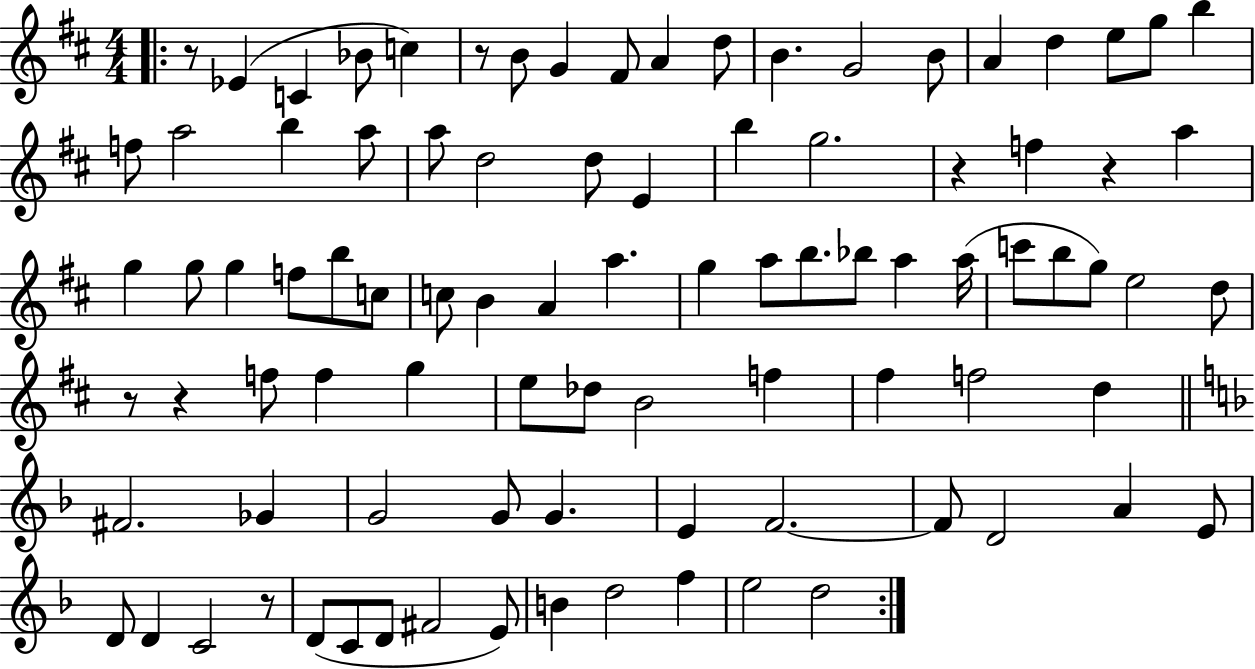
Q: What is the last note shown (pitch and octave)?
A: D5